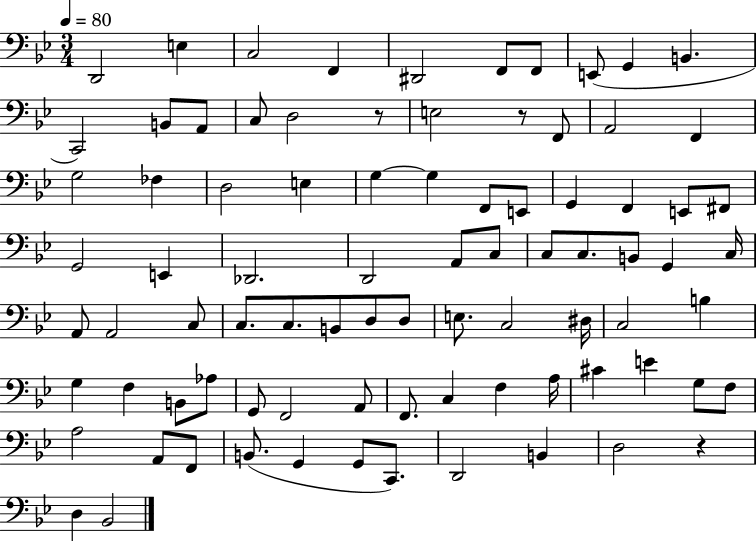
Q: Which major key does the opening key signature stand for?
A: Bb major